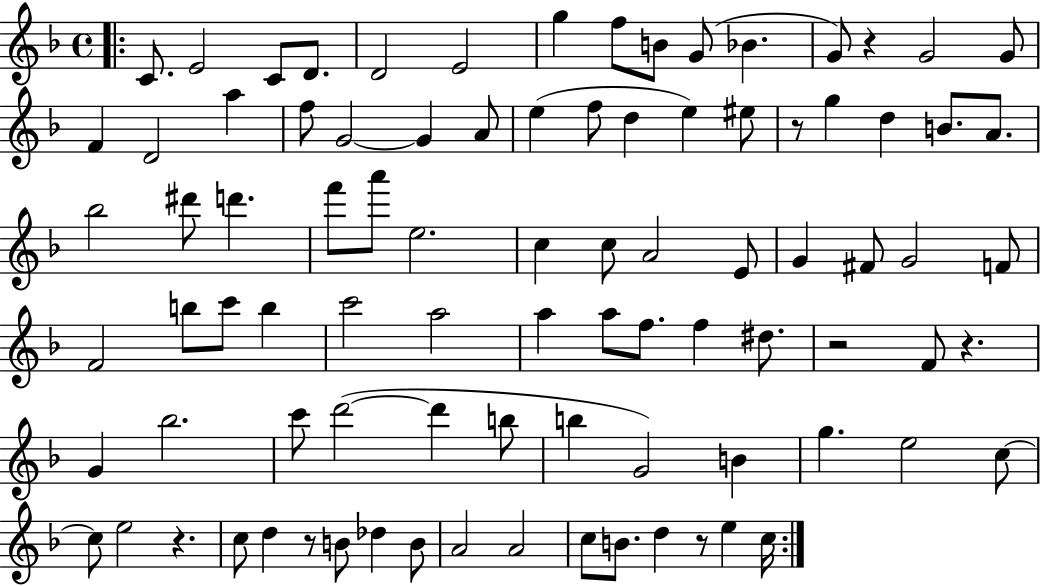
C4/e. E4/h C4/e D4/e. D4/h E4/h G5/q F5/e B4/e G4/e Bb4/q. G4/e R/q G4/h G4/e F4/q D4/h A5/q F5/e G4/h G4/q A4/e E5/q F5/e D5/q E5/q E#5/e R/e G5/q D5/q B4/e. A4/e. Bb5/h D#6/e D6/q. F6/e A6/e E5/h. C5/q C5/e A4/h E4/e G4/q F#4/e G4/h F4/e F4/h B5/e C6/e B5/q C6/h A5/h A5/q A5/e F5/e. F5/q D#5/e. R/h F4/e R/q. G4/q Bb5/h. C6/e D6/h D6/q B5/e B5/q G4/h B4/q G5/q. E5/h C5/e C5/e E5/h R/q. C5/e D5/q R/e B4/e Db5/q B4/e A4/h A4/h C5/e B4/e. D5/q R/e E5/q C5/s